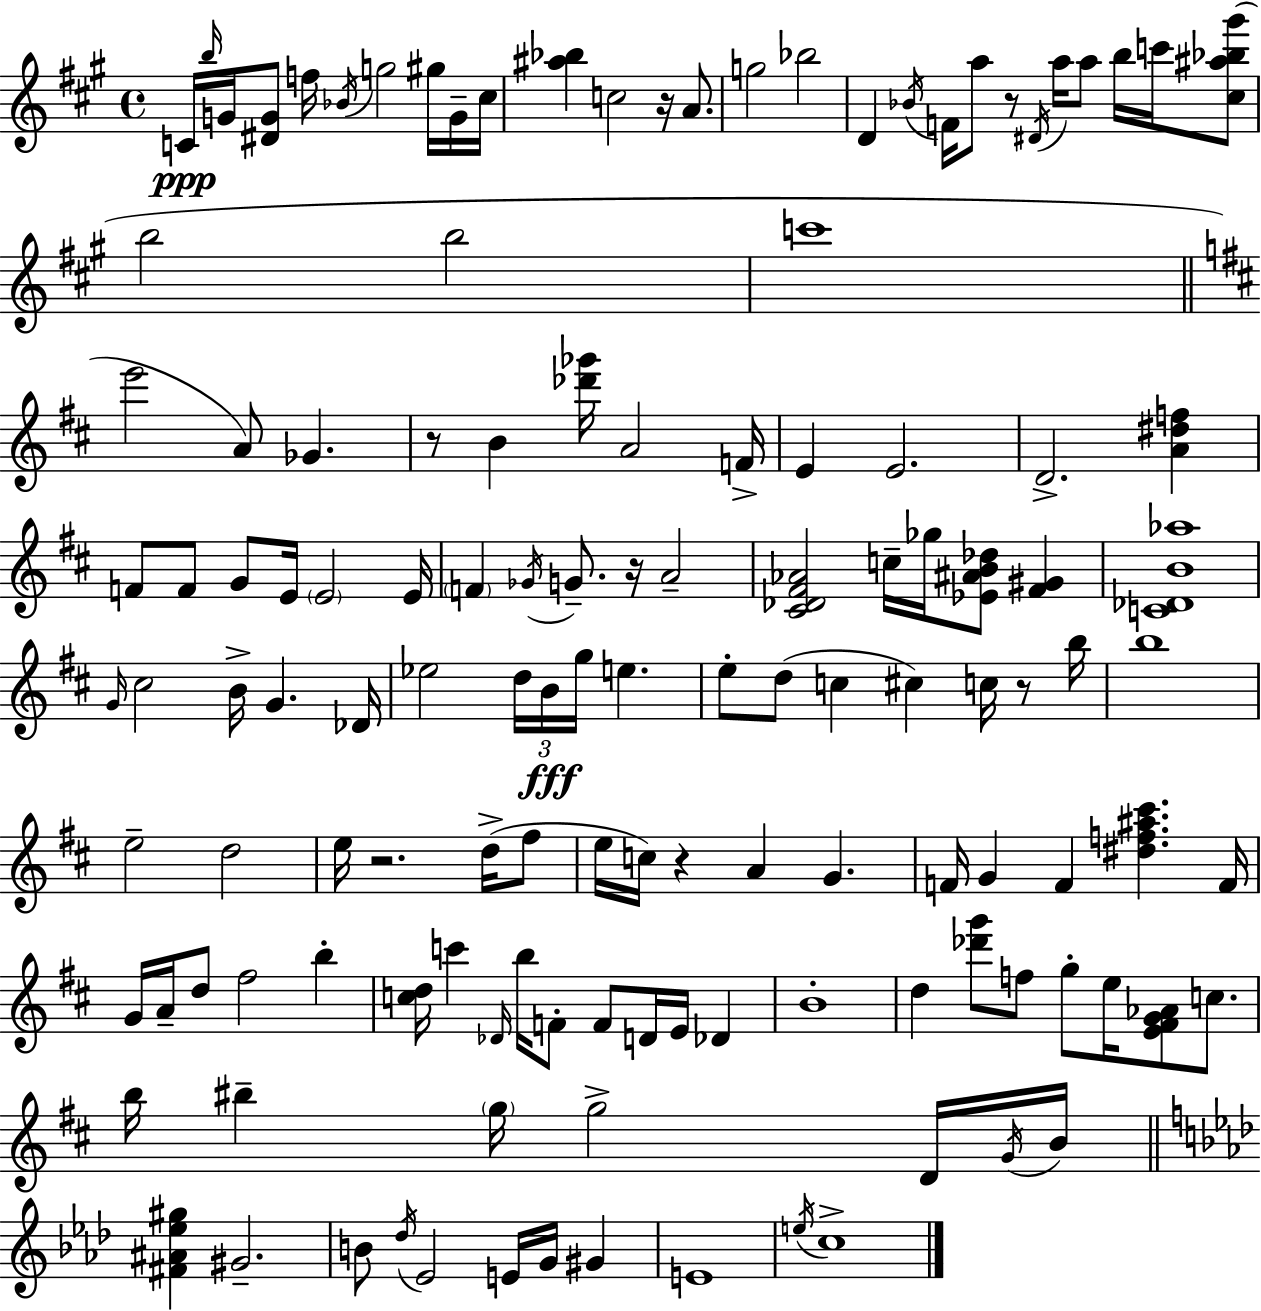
C4/s {B5/s} G4/s [D#4,G4]/e F5/s {Bb4/s} G5/h G#5/s G4/s C#5/s [A#5,Bb5]/q C5/h R/s A4/e. G5/h Bb5/h D4/q {Bb4/s} F4/s A5/e R/e {D#4/s} A5/s A5/e B5/s C6/s [C#5,A#5,Bb5,G#6]/e B5/h B5/h C6/w E6/h A4/e Gb4/q. R/e B4/q [Db6,Gb6]/s A4/h F4/s E4/q E4/h. D4/h. [A4,D#5,F5]/q F4/e F4/e G4/e E4/s E4/h E4/s F4/q {Gb4/s} G4/e. R/s A4/h [C#4,Db4,F#4,Ab4]/h C5/s Gb5/s [Eb4,A#4,B4,Db5]/e [F#4,G#4]/q [C4,Db4,B4,Ab5]/w {G4/s} C#5/h B4/s G4/q. Db4/s Eb5/h 3(D5/s B4/s G5/s) E5/q. E5/e D5/e C5/q C#5/q C5/s R/e B5/s B5/w E5/h D5/h E5/s R/h. D5/s F#5/e E5/s C5/s R/q A4/q G4/q. F4/s G4/q F4/q [D#5,F5,A#5,C#6]/q. F4/s G4/s A4/s D5/e F#5/h B5/q [C5,D5]/s C6/q {Db4/s} B5/s F4/e F4/e D4/s E4/s Db4/q B4/w D5/q [Db6,G6]/e F5/e G5/e E5/s [E4,F#4,G4,Ab4]/e C5/e. B5/s B#5/q G5/s G5/h D4/s {G4/s} B4/s [F#4,A#4,Eb5,G#5]/q G#4/h. B4/e {Db5/s} Eb4/h E4/s G4/s G#4/q E4/w {E5/s} C5/w